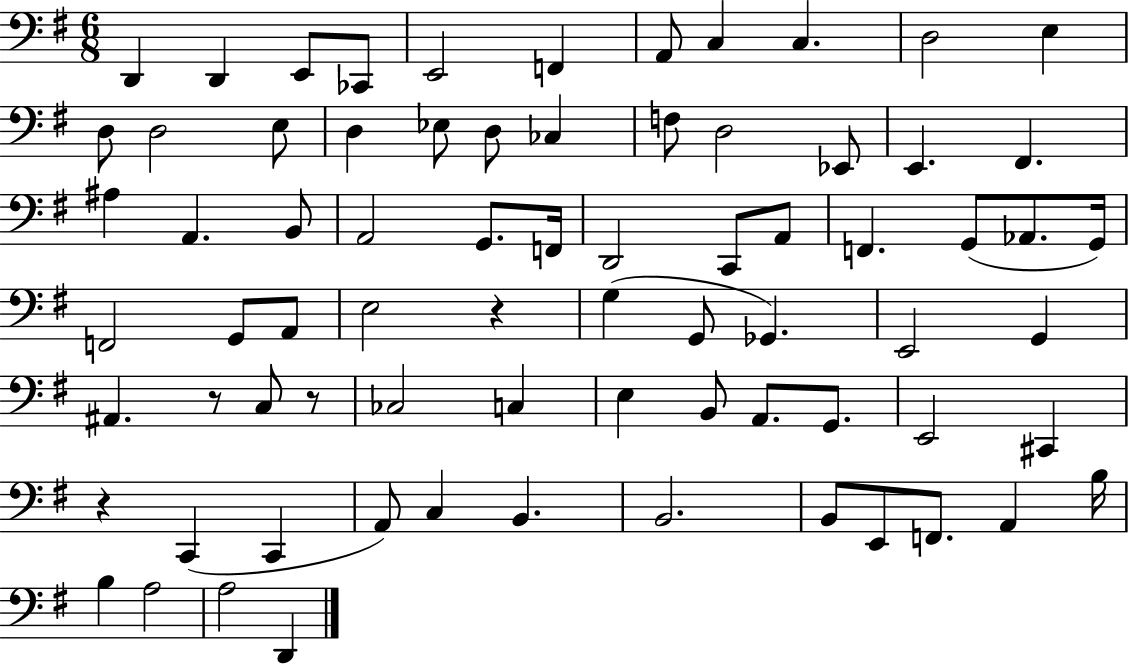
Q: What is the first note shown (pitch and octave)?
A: D2